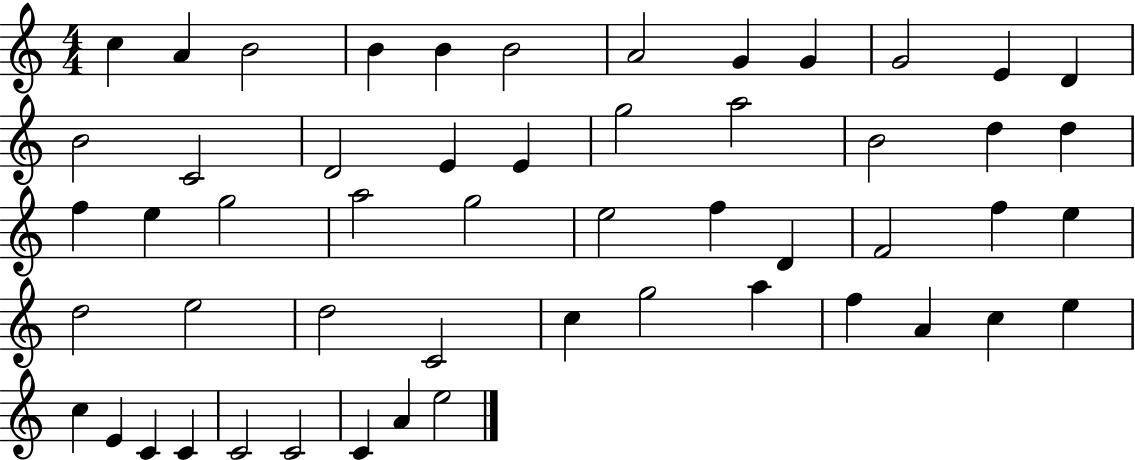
{
  \clef treble
  \numericTimeSignature
  \time 4/4
  \key c \major
  c''4 a'4 b'2 | b'4 b'4 b'2 | a'2 g'4 g'4 | g'2 e'4 d'4 | \break b'2 c'2 | d'2 e'4 e'4 | g''2 a''2 | b'2 d''4 d''4 | \break f''4 e''4 g''2 | a''2 g''2 | e''2 f''4 d'4 | f'2 f''4 e''4 | \break d''2 e''2 | d''2 c'2 | c''4 g''2 a''4 | f''4 a'4 c''4 e''4 | \break c''4 e'4 c'4 c'4 | c'2 c'2 | c'4 a'4 e''2 | \bar "|."
}